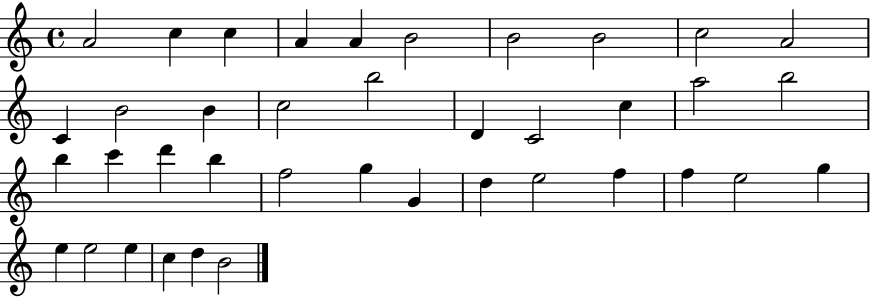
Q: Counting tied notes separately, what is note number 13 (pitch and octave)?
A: B4